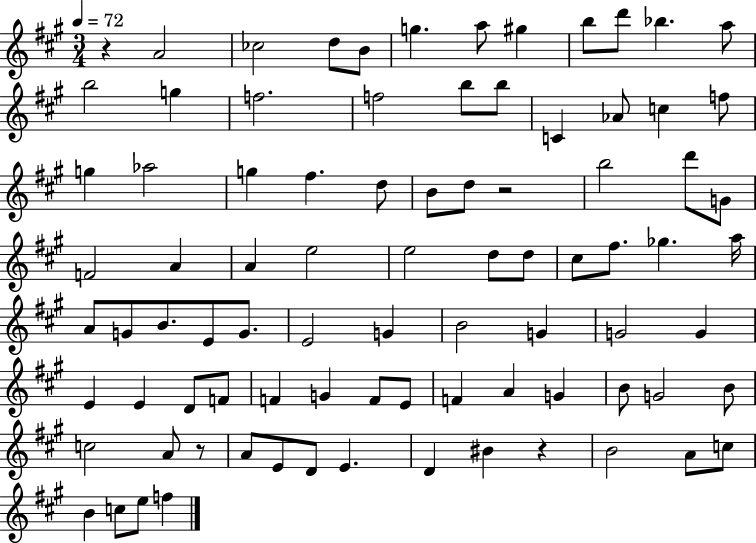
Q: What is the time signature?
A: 3/4